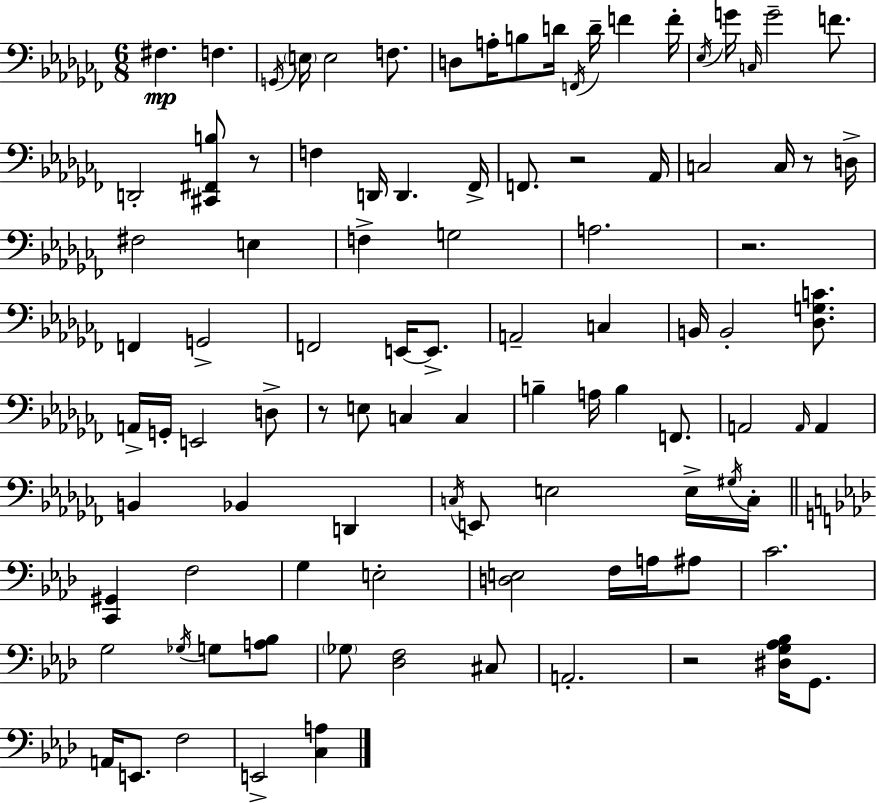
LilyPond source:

{
  \clef bass
  \numericTimeSignature
  \time 6/8
  \key aes \minor
  fis4.\mp f4. | \acciaccatura { g,16 } \parenthesize e16 e2 f8. | d8 a16-. b8 d'16 \acciaccatura { f,16 } d'16-- f'4 f'16-. | \acciaccatura { ees16 } g'16 \grace { c16 } g'2-- f'8. | \break d,2-. <cis, fis, b>8 r8 | f4 d,16 d,4. fes,16-> | f,8. r2 aes,16 | c2 c16 r8 d16-> | \break fis2 e4 | f4-> g2 | a2. | r2. | \break f,4 g,2-> | f,2 e,16~ e,8.-> | a,2-- c4 | b,16 b,2-. <des g c'>8. | \break a,16-> g,16-. e,2 d8-> | r8 e8 c4 c4 | b4-- a16 b4 f,8. | a,2 \grace { a,16 } a,4 | \break b,4 bes,4 d,4 | \acciaccatura { c16 } e,8 e2 e16-> \acciaccatura { gis16 } c16-. | \bar "||" \break \key f \minor <c, gis,>4 f2 | g4 e2-. | <d e>2 f16 a16 ais8 | c'2. | \break g2 \acciaccatura { ges16 } g8 <a bes>8 | \parenthesize ges8 <des f>2 cis8 | a,2.-. | r2 <dis g aes bes>16 g,8. | \break a,16 e,8. f2 | e,2-> <c a>4 | \bar "|."
}